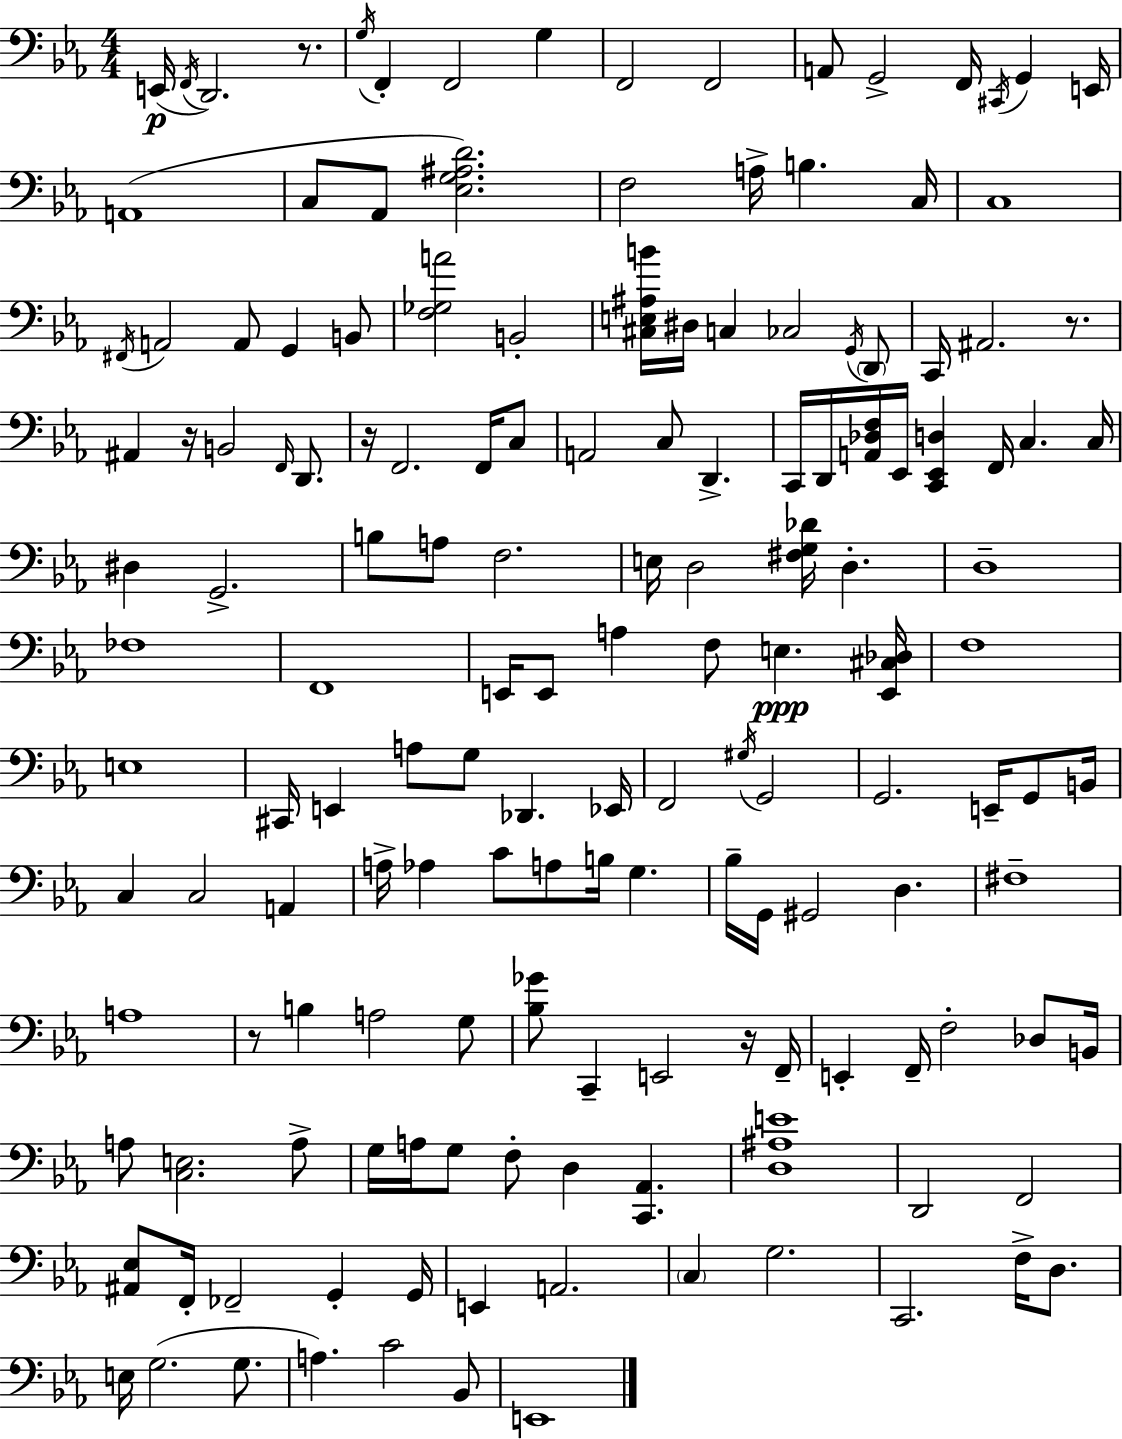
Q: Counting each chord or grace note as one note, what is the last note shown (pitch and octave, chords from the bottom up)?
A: E2